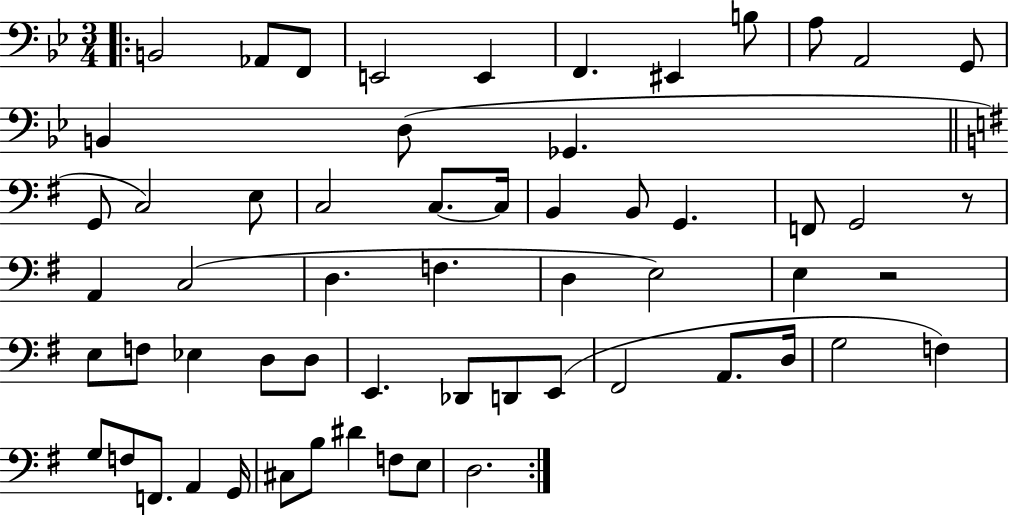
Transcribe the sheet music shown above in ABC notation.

X:1
T:
M:3/4
L:1/8
K:Bb clef=bass
|: =B,,4 _A,, F,, | =E,,4 =E,,2 | F,,3 ^E,,2 =B, | A, A,,4 G,, |
=B,,2 (D, _G,,3 ||
K:G clef=bass
G,, C,4) E, | C,4 C,3/2- C,/2 | B,,2 B,, G,,3 | =F,, G,,4 z |
A,,2 (C,4 | D,3 =F,3 | D,2 E,4) | E,2 z4 |
E, =F, _E,2 D, D, | E,,3 _D,, =D,, (E,, | F,,4 A,,3/2 D,/2 | G,4 =F,2) |
G, =F, =F,,3/2 A,,2 G,,/2 | ^C, B, ^D2 =F, E, | D,6 :|